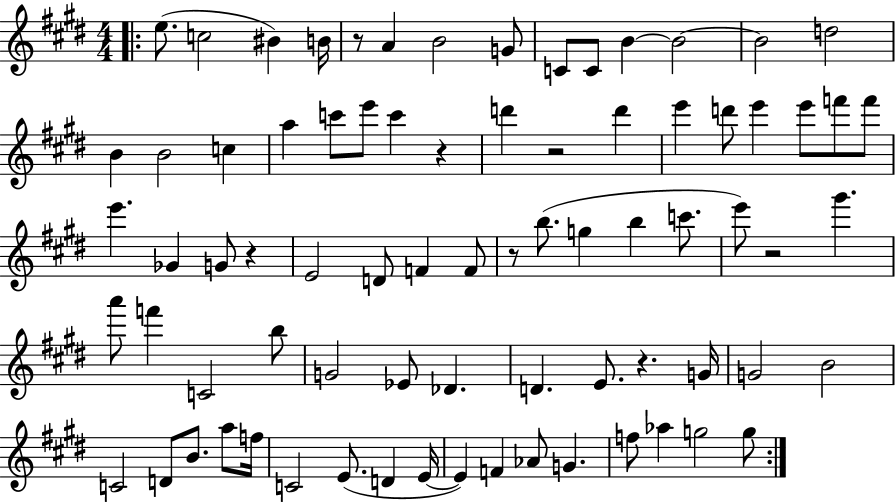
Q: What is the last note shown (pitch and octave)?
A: G5